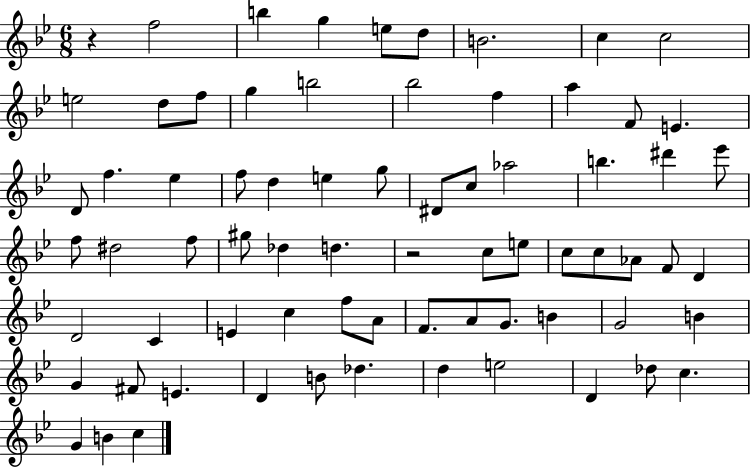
{
  \clef treble
  \numericTimeSignature
  \time 6/8
  \key bes \major
  r4 f''2 | b''4 g''4 e''8 d''8 | b'2. | c''4 c''2 | \break e''2 d''8 f''8 | g''4 b''2 | bes''2 f''4 | a''4 f'8 e'4. | \break d'8 f''4. ees''4 | f''8 d''4 e''4 g''8 | dis'8 c''8 aes''2 | b''4. dis'''4 ees'''8 | \break f''8 dis''2 f''8 | gis''8 des''4 d''4. | r2 c''8 e''8 | c''8 c''8 aes'8 f'8 d'4 | \break d'2 c'4 | e'4 c''4 f''8 a'8 | f'8. a'8 g'8. b'4 | g'2 b'4 | \break g'4 fis'8 e'4. | d'4 b'8 des''4. | d''4 e''2 | d'4 des''8 c''4. | \break g'4 b'4 c''4 | \bar "|."
}